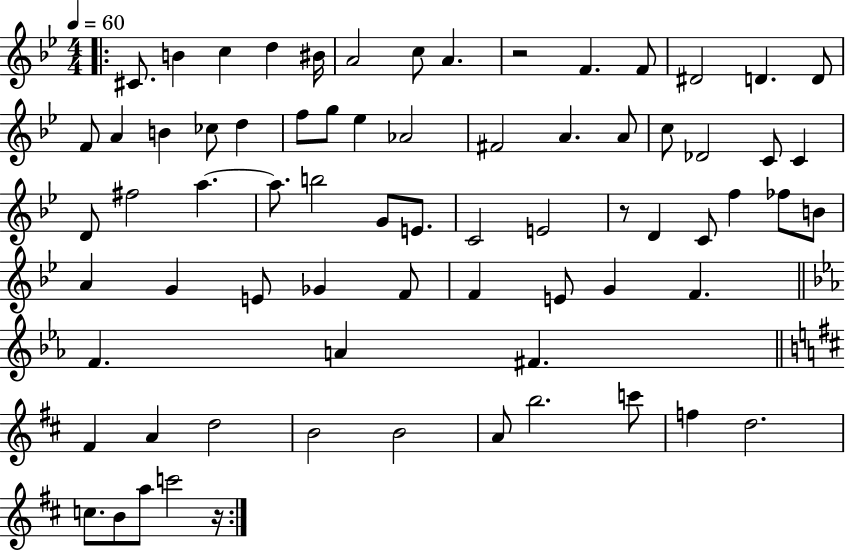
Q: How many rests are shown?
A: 3